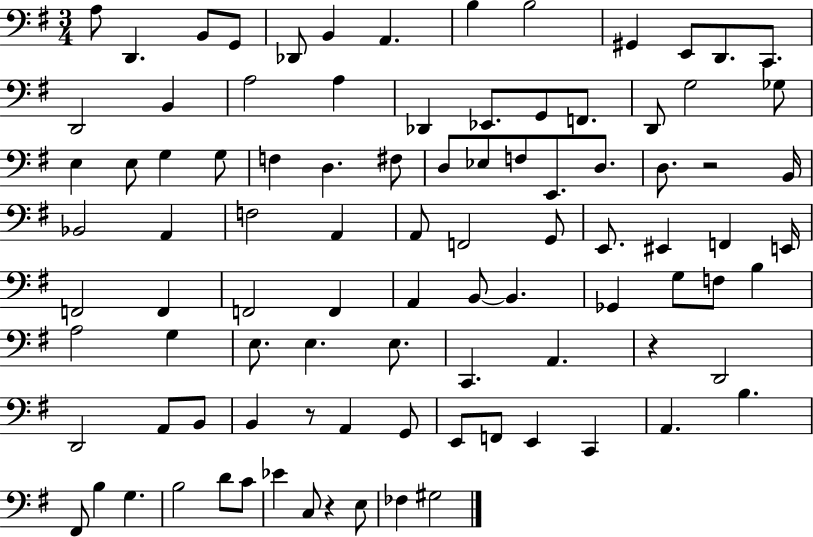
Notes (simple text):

A3/e D2/q. B2/e G2/e Db2/e B2/q A2/q. B3/q B3/h G#2/q E2/e D2/e. C2/e. D2/h B2/q A3/h A3/q Db2/q Eb2/e. G2/e F2/e. D2/e G3/h Gb3/e E3/q E3/e G3/q G3/e F3/q D3/q. F#3/e D3/e Eb3/e F3/e E2/e. D3/e. D3/e. R/h B2/s Bb2/h A2/q F3/h A2/q A2/e F2/h G2/e E2/e. E#2/q F2/q E2/s F2/h F2/q F2/h F2/q A2/q B2/e B2/q. Gb2/q G3/e F3/e B3/q A3/h G3/q E3/e. E3/q. E3/e. C2/q. A2/q. R/q D2/h D2/h A2/e B2/e B2/q R/e A2/q G2/e E2/e F2/e E2/q C2/q A2/q. B3/q. F#2/e B3/q G3/q. B3/h D4/e C4/e Eb4/q C3/e R/q E3/e Fb3/q G#3/h